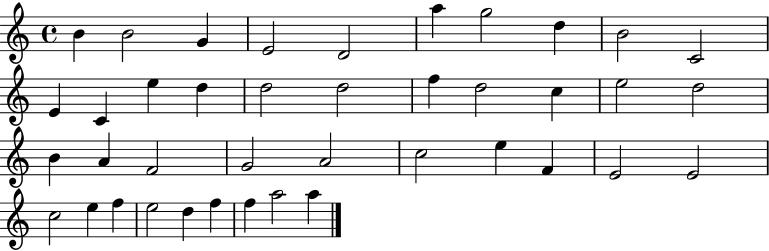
X:1
T:
M:C
L:1/8
K:C
B2 B4 G2 | E4 D4 | a2 g4 d2 | B4 C4 |
E2 C2 e2 d2 | d4 d4 | f2 d4 c2 | e4 d4 |
B2 A2 F4 | G4 A4 | c4 e2 F2 | E4 E4 |
c4 e2 f2 | e4 d2 f2 | f2 a4 a2 |]